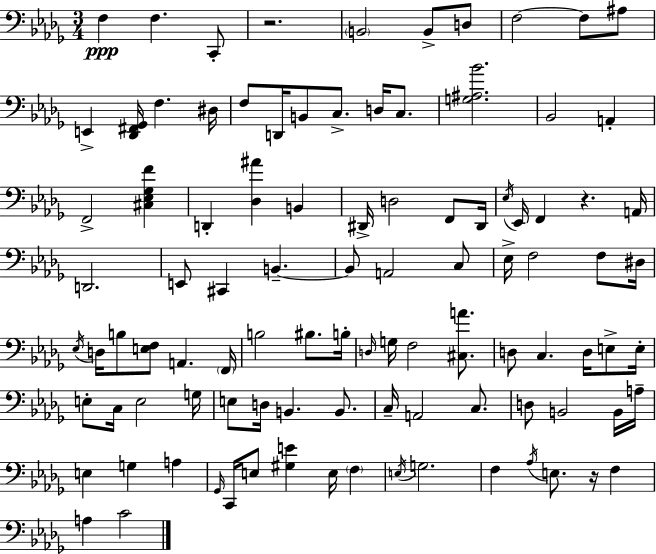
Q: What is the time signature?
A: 3/4